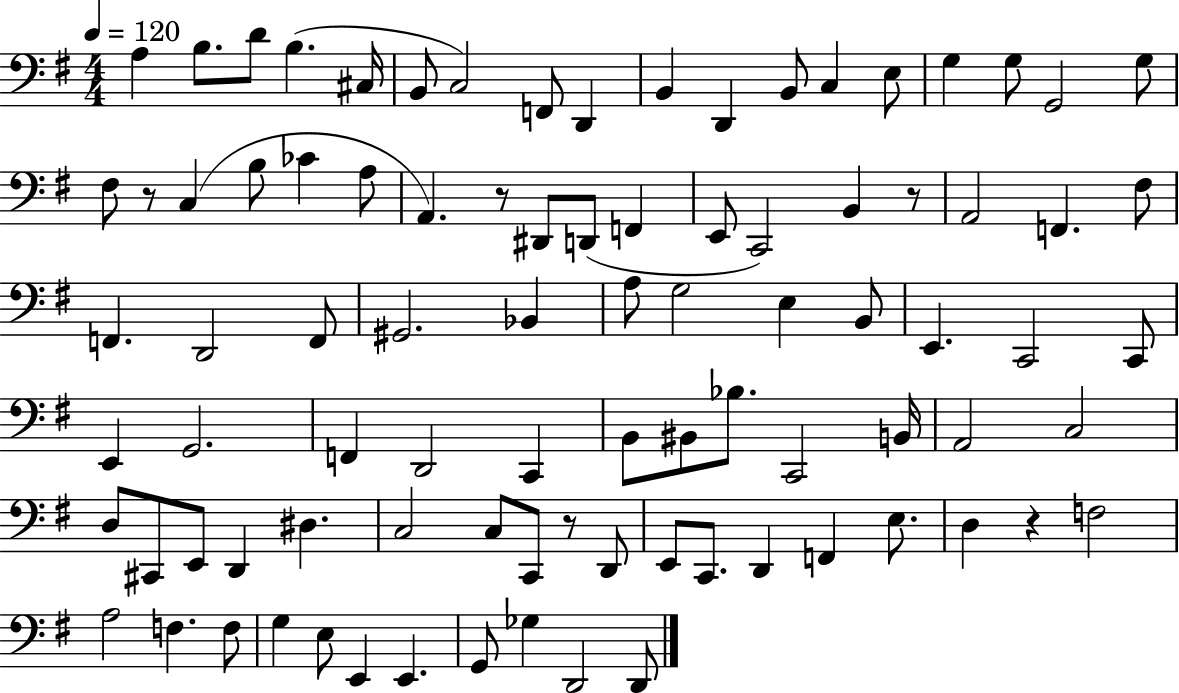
X:1
T:
M:4/4
L:1/8
Q:1/4=120
K:G clef=bass
A,2 B,3/2 D (B,3 ^C,/2 | B,, C,4) =F,, D,,2 | B,,2 D,,2 B,, C,2 E, | G,2 G, G,,4 G, |
F, z (C,2 B, _C2 A, | A,,3) z ^D,, (=D,, =F,,2 | E,, C,,4) B,,2 z | A,,4 =F,,3 ^F, |
=F,,3 D,,4 =F,, | ^G,,6 _B,,2 | A, G,4 E,2 B,, | E,,3 C,,4 C,, |
E,,2 G,,6 | =F,,2 D,,4 C,,2 | B,, ^B,, _B,3/2 C,,4 =B,,/2 | A,,4 C,4 |
D, ^C,, E,, D,,2 ^D,3 | C,4 C, C,, z D,, | E,, C,,3/2 D,,2 =F,,2 E,3/2 | D,2 z2 =F,4 |
A,4 =F,3 =F, | G,2 E, E,,2 E,,3 | G,, _G,2 D,,4 D,, |]